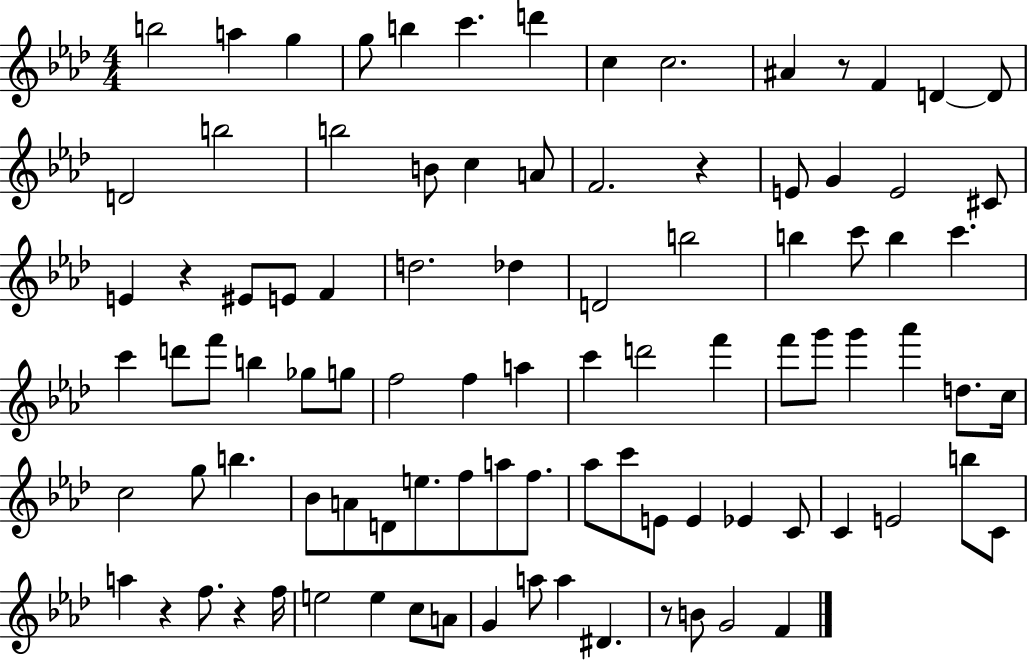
B5/h A5/q G5/q G5/e B5/q C6/q. D6/q C5/q C5/h. A#4/q R/e F4/q D4/q D4/e D4/h B5/h B5/h B4/e C5/q A4/e F4/h. R/q E4/e G4/q E4/h C#4/e E4/q R/q E#4/e E4/e F4/q D5/h. Db5/q D4/h B5/h B5/q C6/e B5/q C6/q. C6/q D6/e F6/e B5/q Gb5/e G5/e F5/h F5/q A5/q C6/q D6/h F6/q F6/e G6/e G6/q Ab6/q D5/e. C5/s C5/h G5/e B5/q. Bb4/e A4/e D4/e E5/e. F5/e A5/e F5/e. Ab5/e C6/e E4/e E4/q Eb4/q C4/e C4/q E4/h B5/e C4/e A5/q R/q F5/e. R/q F5/s E5/h E5/q C5/e A4/e G4/q A5/e A5/q D#4/q. R/e B4/e G4/h F4/q